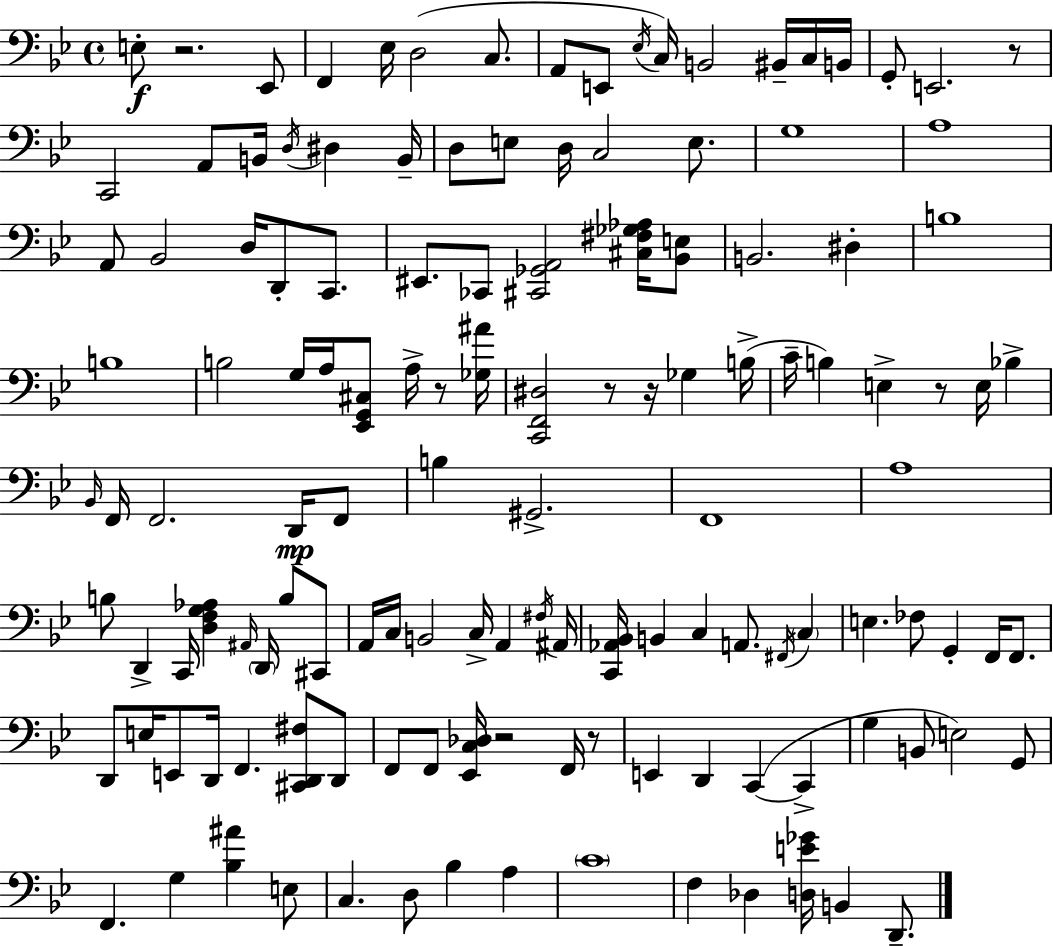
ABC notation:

X:1
T:
M:C
L:1/8
K:Gm clef=bass
!f!.=E, z6 _E,, | F,,2 E,/2 (D,4 C,3/2 | A,, =E,, {/_E,/2} C,/2) =B,,4 !tenuto!^B,,/2 C,/2 =B,,/2 | .G,, =E,,6 z |
C,,4 A,, =B,,/2 {/D,/2} ^D,2 !tenuto!=B,,/2 | D, =E, D,/2 C,4 =E,3/2 | G,8 | A,8 |
A,, B,,4 D,/2 .D,, C,,3/2 | ^E,,3/2 _C,, [^C,,_G,,A,,]4 [^C,^F,_G,_A,]/2 [B,,=E,] | =B,,6 .^D,2 | =B,8 |
=B,8 | =B,4 G,/2 A,/2 [E,,G,,^C,] !accent!A,/2 z [_G,^A]/2 | [C,,F,,^D,]4 z z/2 _G,2 (!accent!=B,/2 | !tenuto!C/2 =B,2) !accent!=E,2 z =E,/2 !accent!_B,2 |
{B,,/2} F,,/2 F,,6 !mp!D,,/2 F,, | =B,2 !accent!^G,,6 | F,,8 | A,8 |
=B, !accent!D,,2 C,,/2 [D,F,G,_A,]2 {^A,,/2} D,,/2 =B, ^C,, | A,,/2 C,/2 =B,,4 !accent!C,/2 A,,2 {/^F,/2} ^A,,/2 | [C,,_A,,B,,]/2 =B,,2 C,2 =A,,3/2 {/^F,,/2} C,2 | =E,3 _F, .G,,2 =F,,/2 =F,,3/2 |
D,, =E,/2 =E,, D,,/2 F,,3 [^C,,D,,^F,] D,, | F,, F,, [E,,C,_D,]/2 z4 F,,/2 z | =E,,2 D,,2 (C,,2- !accent!C,,2 | G,2 =B,, =E,4) G,, |
F,,3 G,2 [B,^A]2 =E, | C,3 D, B,2 A,2 | C8 | F,2 _D,2 [=D,=E_G]/2 =B,,2 !tenuto!=D,,3/2 |]